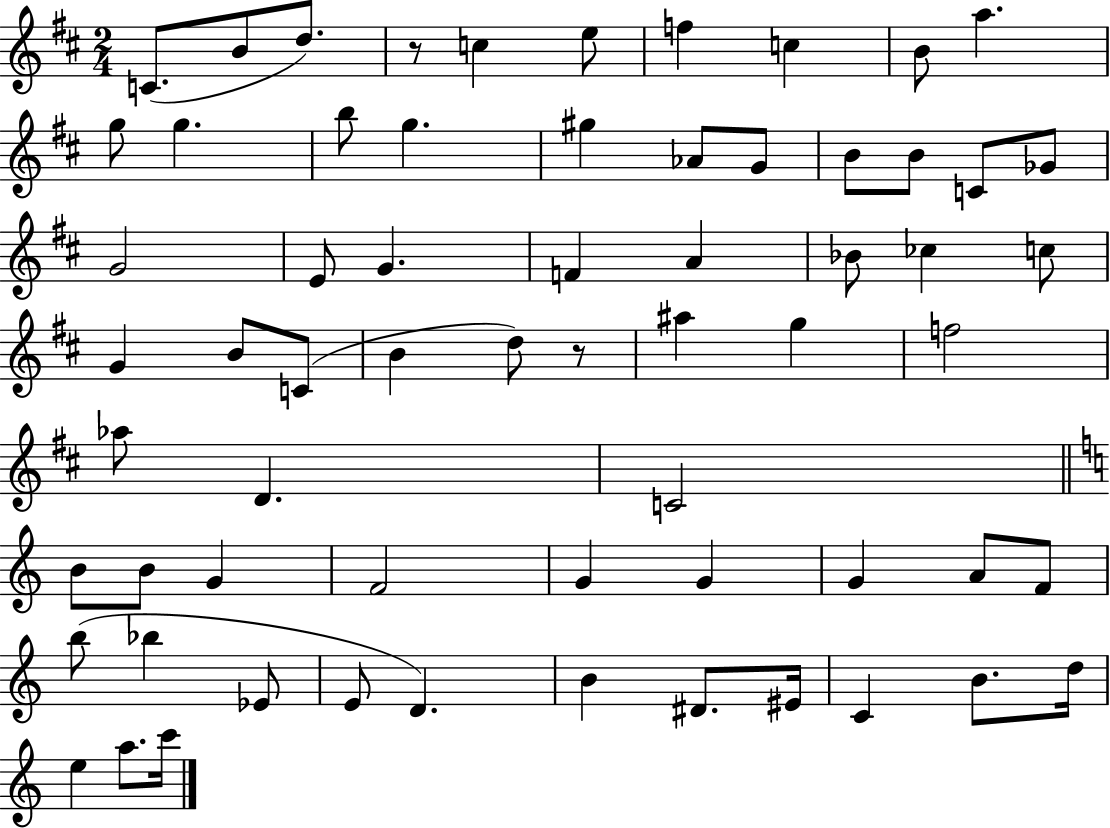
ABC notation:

X:1
T:
M:2/4
L:1/8
K:D
(=C3/2 B d3/2) | z =c2 e | =f2 =c2 | B a3 |
g g3 | b g3 | ^g2 _A =G | B B =C _G |
G4 | E G3 | =F2 A2 | _B _c2 =c |
G2 B (=C | B2 d) z | ^a2 g2 | =f4 |
_a D3 | =C4 ||
K:Am
B B G2 | F4 | G2 G2 | G2 A F |
(b _b2 _E | E D3) | B2 ^D3/2 ^E/2 | C2 B3/2 d/2 |
e2 a3/2 c'/2 |]